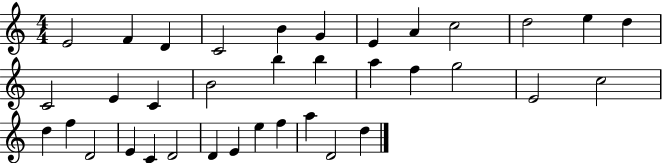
E4/h F4/q D4/q C4/h B4/q G4/q E4/q A4/q C5/h D5/h E5/q D5/q C4/h E4/q C4/q B4/h B5/q B5/q A5/q F5/q G5/h E4/h C5/h D5/q F5/q D4/h E4/q C4/q D4/h D4/q E4/q E5/q F5/q A5/q D4/h D5/q